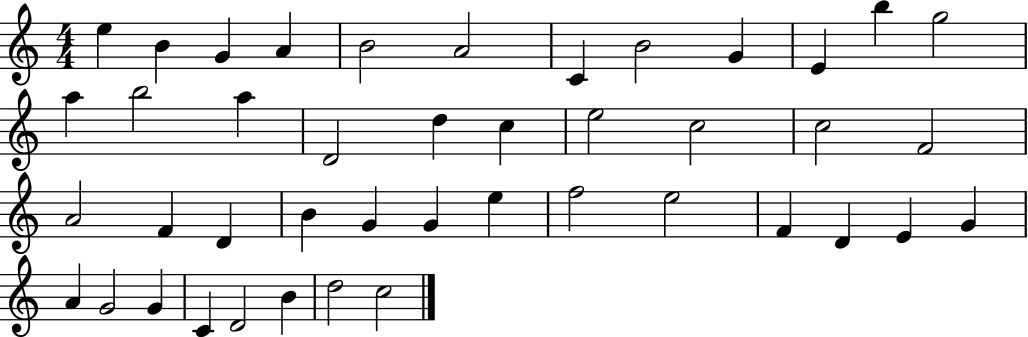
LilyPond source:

{
  \clef treble
  \numericTimeSignature
  \time 4/4
  \key c \major
  e''4 b'4 g'4 a'4 | b'2 a'2 | c'4 b'2 g'4 | e'4 b''4 g''2 | \break a''4 b''2 a''4 | d'2 d''4 c''4 | e''2 c''2 | c''2 f'2 | \break a'2 f'4 d'4 | b'4 g'4 g'4 e''4 | f''2 e''2 | f'4 d'4 e'4 g'4 | \break a'4 g'2 g'4 | c'4 d'2 b'4 | d''2 c''2 | \bar "|."
}